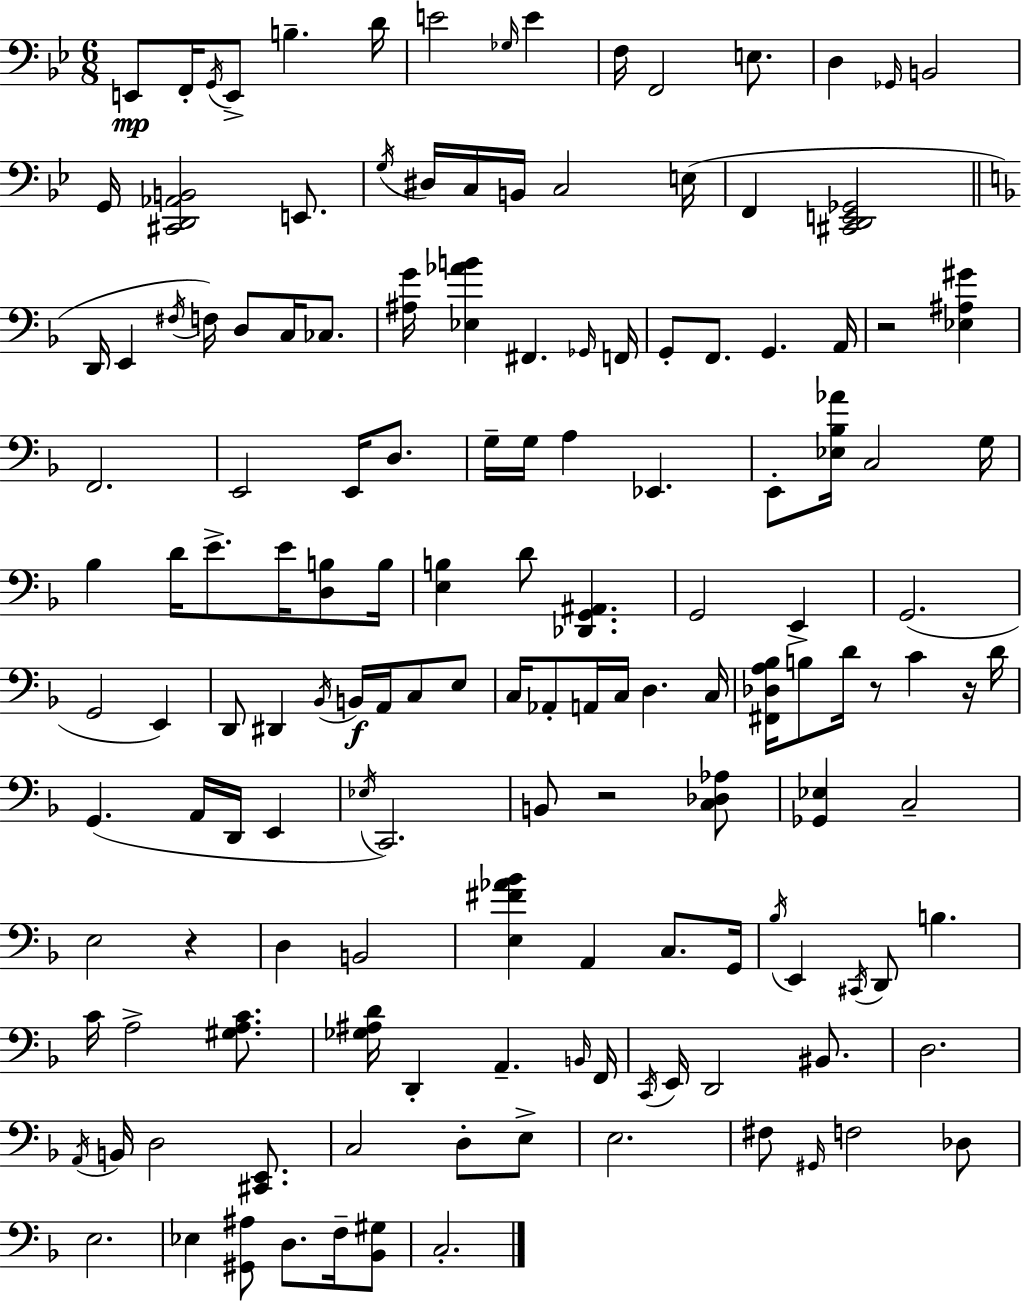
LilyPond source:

{
  \clef bass
  \numericTimeSignature
  \time 6/8
  \key bes \major
  e,8\mp f,16-. \acciaccatura { g,16 } e,8-> b4.-- d'16 | e'2 \grace { ges16 } e'4 | f16 f,2 e8. | d4 \grace { ges,16 } b,2 | \break g,16 <cis, d, aes, b,>2 e,8. | \acciaccatura { g16 } dis16 c16 b,16 c2 e16( | f,4 <cis, d, e, ges,>2 | \bar "||" \break \key d \minor d,16 e,4 \acciaccatura { fis16 }) f16 d8 c16 ces8. | <ais g'>16 <ees aes' b'>4 fis,4. \grace { ges,16 } f,16 | g,8-. f,8. g,4. a,16 | r2 <ees ais gis'>4 | \break f,2. | e,2 e,16 d8. | g16-- g16 a4 ees,4. | e,8-. <ees bes aes'>16 c2 g16 | \break bes4 d'16 e'8.-> e'16 <d b>8 b16 | <e b>4 d'8 <des, g, ais,>4. | g,2 e,4-> | g,2.( | \break g,2 e,4) | d,8 dis,4 \acciaccatura { bes,16 } b,16\f a,16 c8 e8 | c16 aes,8-. a,16 c16 d4. c16 | <fis, des a bes>16 b8 d'16 r8 c'4 r16 d'16 | \break g,4.( a,16 d,16 e,4 | \acciaccatura { ees16 }) c,2. | b,8 r2 <c des aes>8 | <ges, ees>4 c2-- | \break e2 r4 | d4 b,2 | <e fis' aes' bes'>4 a,4 c8. g,16 | \acciaccatura { bes16 } e,4 \acciaccatura { cis,16 } d,8 b4. | \break c'16 a2-> <gis a c'>8. | <ges ais d'>16 d,4-. a,4.-- \grace { b,16 } f,16 | \acciaccatura { c,16 } e,16 d,2 bis,8. | d2. | \break \acciaccatura { a,16 } b,16 d2 <cis, e,>8. | c2 d8-. e8-> | e2. | fis8 \grace { gis,16 } f2 des8 | \break e2. | ees4 <gis, ais>8 d8. f16-- <bes, gis>8 | c2.-. | \bar "|."
}